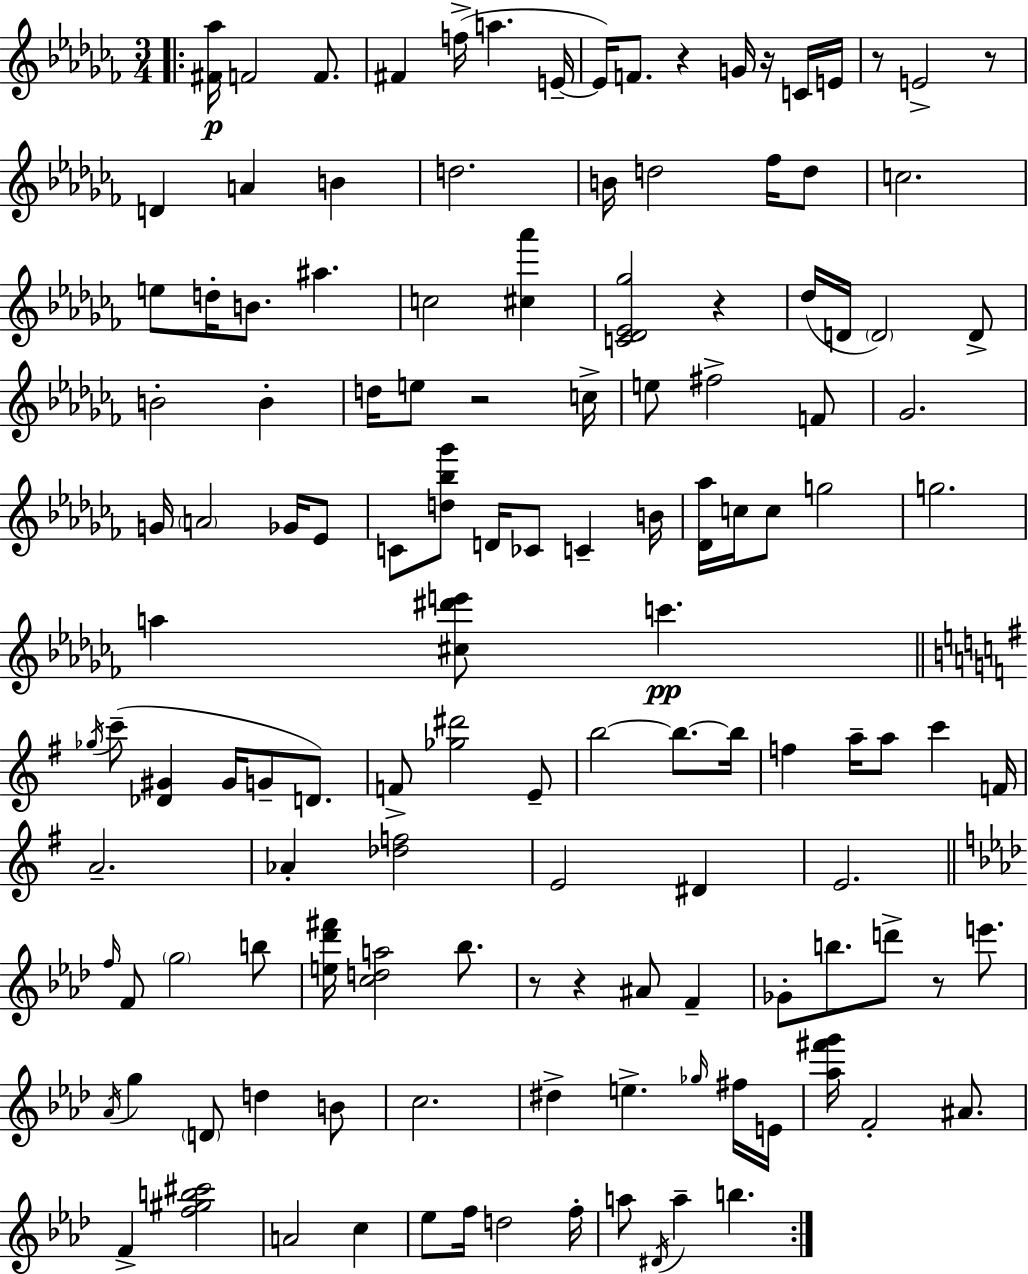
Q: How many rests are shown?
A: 9